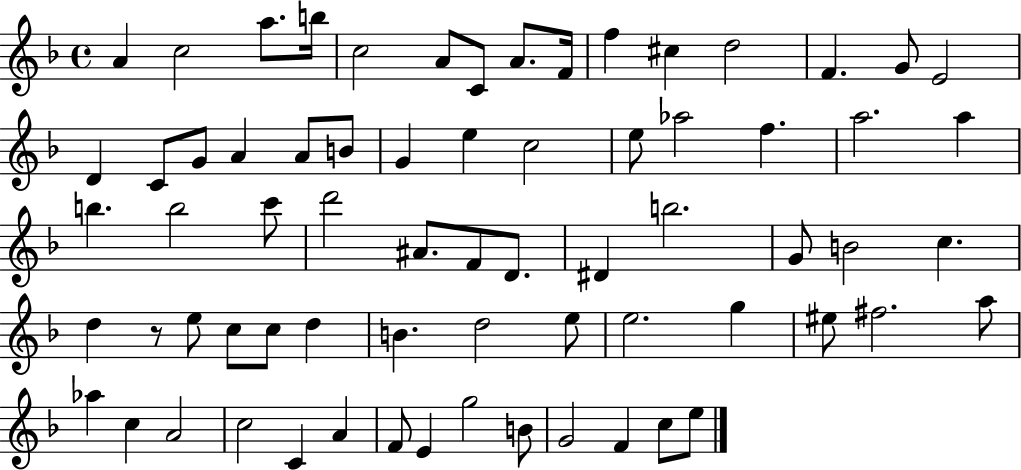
A4/q C5/h A5/e. B5/s C5/h A4/e C4/e A4/e. F4/s F5/q C#5/q D5/h F4/q. G4/e E4/h D4/q C4/e G4/e A4/q A4/e B4/e G4/q E5/q C5/h E5/e Ab5/h F5/q. A5/h. A5/q B5/q. B5/h C6/e D6/h A#4/e. F4/e D4/e. D#4/q B5/h. G4/e B4/h C5/q. D5/q R/e E5/e C5/e C5/e D5/q B4/q. D5/h E5/e E5/h. G5/q E#5/e F#5/h. A5/e Ab5/q C5/q A4/h C5/h C4/q A4/q F4/e E4/q G5/h B4/e G4/h F4/q C5/e E5/e